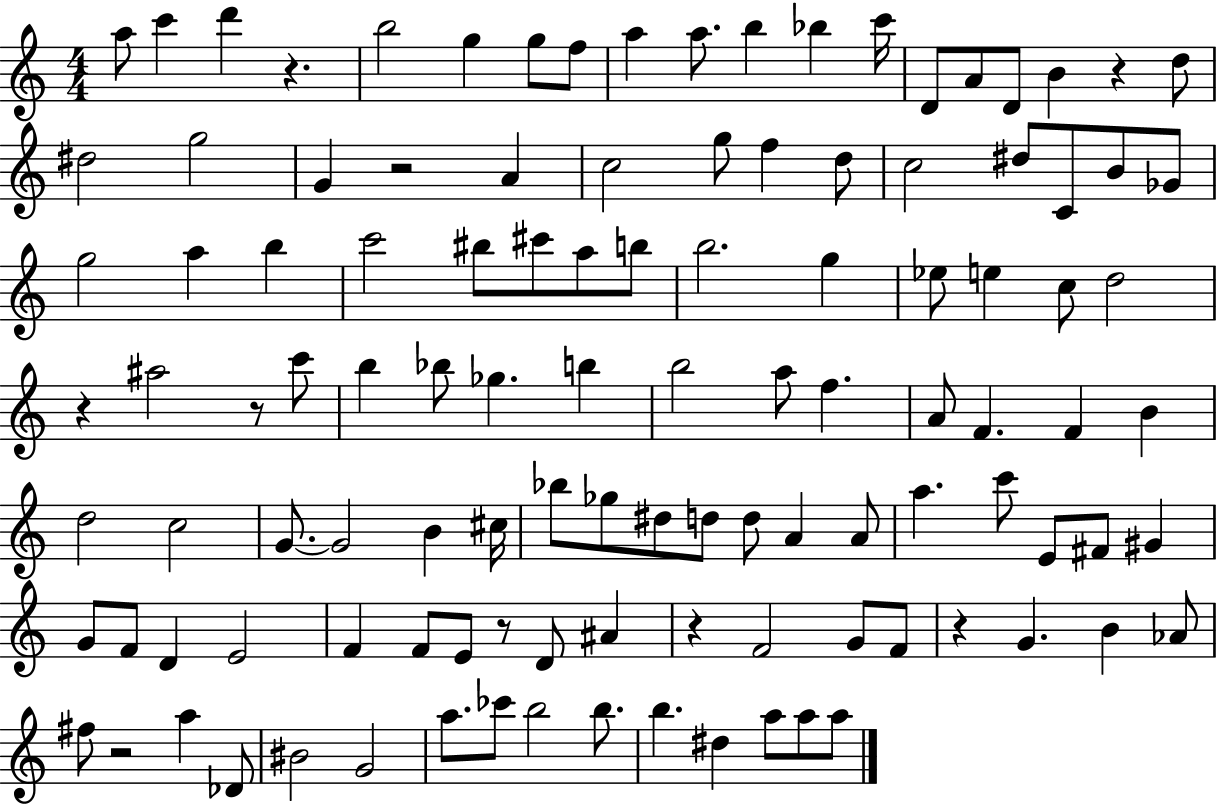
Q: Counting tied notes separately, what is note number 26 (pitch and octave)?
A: C5